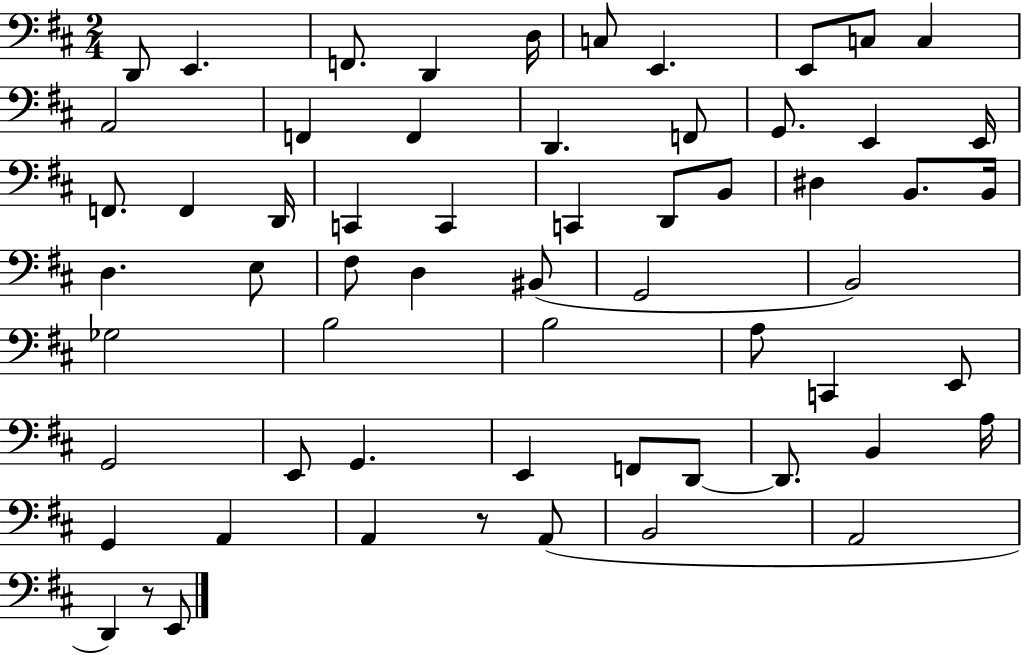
D2/e E2/q. F2/e. D2/q D3/s C3/e E2/q. E2/e C3/e C3/q A2/h F2/q F2/q D2/q. F2/e G2/e. E2/q E2/s F2/e. F2/q D2/s C2/q C2/q C2/q D2/e B2/e D#3/q B2/e. B2/s D3/q. E3/e F#3/e D3/q B#2/e G2/h B2/h Gb3/h B3/h B3/h A3/e C2/q E2/e G2/h E2/e G2/q. E2/q F2/e D2/e D2/e. B2/q A3/s G2/q A2/q A2/q R/e A2/e B2/h A2/h D2/q R/e E2/e